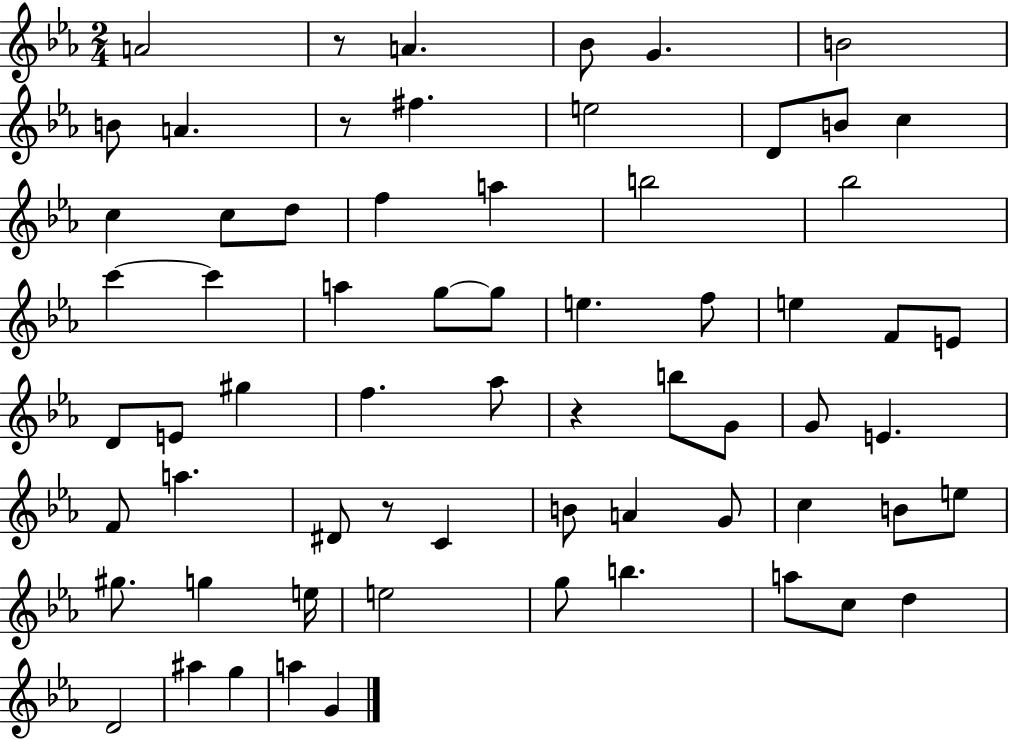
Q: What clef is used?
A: treble